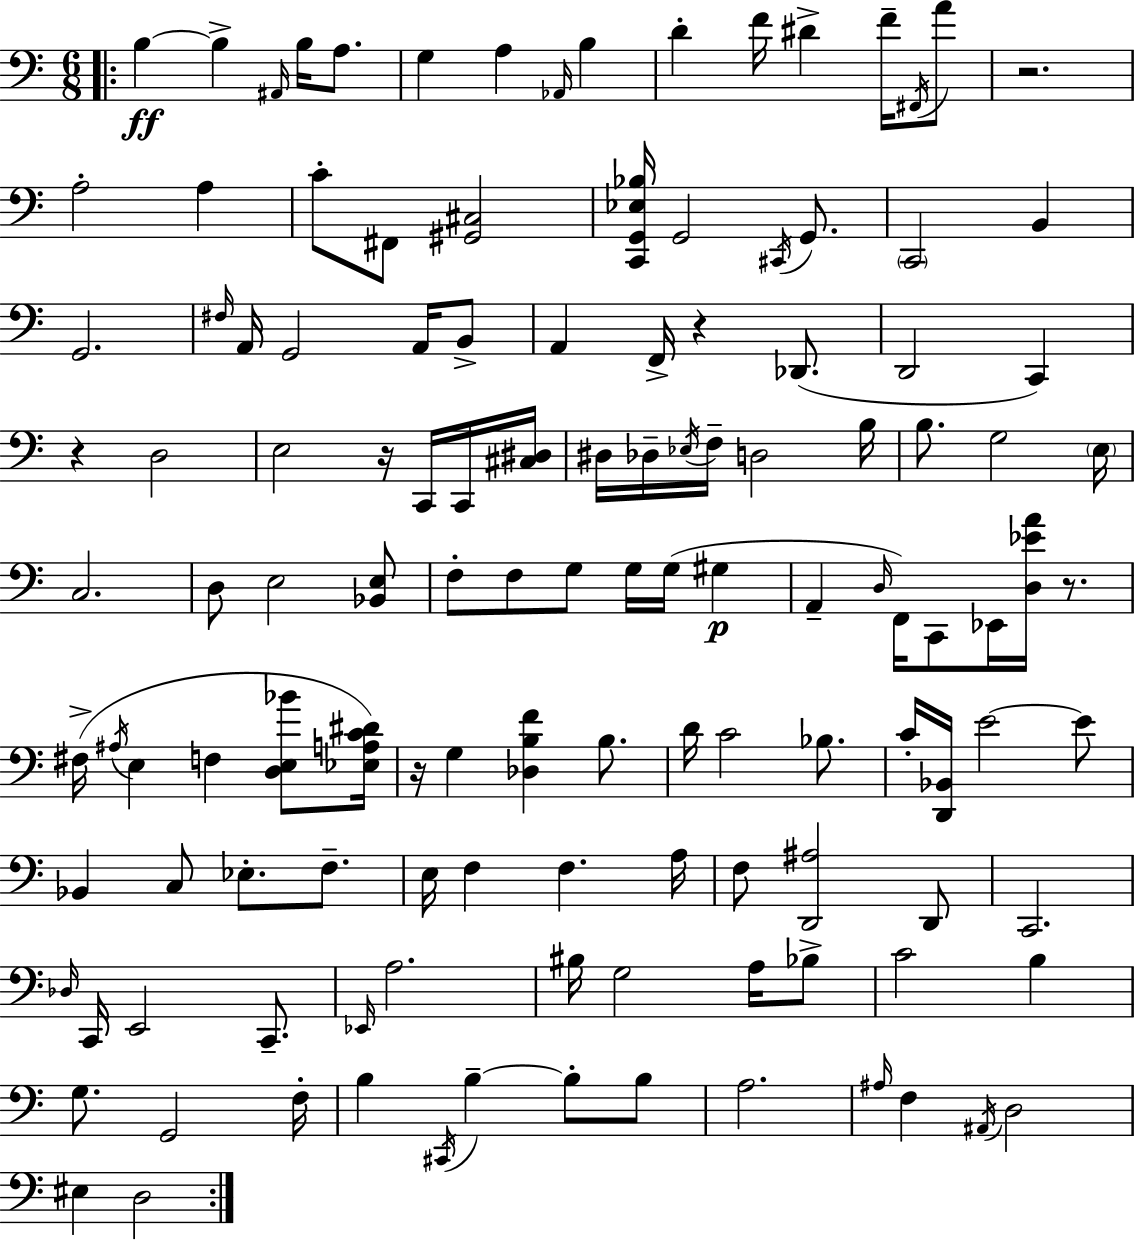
B3/q B3/q {A#2/s} B3/s A3/e. G3/q A3/q {Ab2/s} B3/q D4/q F4/s D#4/q F4/s {F#2/s} A4/e R/h. A3/h A3/q C4/e F#2/e [G#2,C#3]/h [C2,G2,Eb3,Bb3]/s G2/h {C#2/s} G2/e. C2/h B2/q G2/h. {F#3/s} A2/s G2/h A2/s B2/e A2/q F2/s R/q Db2/e. D2/h C2/q R/q D3/h E3/h R/s C2/s C2/s [C#3,D#3]/s D#3/s Db3/s {Eb3/s} F3/s D3/h B3/s B3/e. G3/h E3/s C3/h. D3/e E3/h [Bb2,E3]/e F3/e F3/e G3/e G3/s G3/s G#3/q A2/q {D3/s} F2/s C2/e Eb2/s [D3,Eb4,A4]/s R/e. F#3/s {A#3/s} E3/q F3/q [D3,E3,Bb4]/e [Eb3,A3,C4,D#4]/s R/s G3/q [Db3,B3,F4]/q B3/e. D4/s C4/h Bb3/e. C4/s [D2,Bb2]/s E4/h E4/e Bb2/q C3/e Eb3/e. F3/e. E3/s F3/q F3/q. A3/s F3/e [D2,A#3]/h D2/e C2/h. {Db3/s} C2/s E2/h C2/e. {Eb2/s} A3/h. B#3/s G3/h A3/s Bb3/e C4/h B3/q G3/e. G2/h F3/s B3/q {C#2/s} B3/q B3/e B3/e A3/h. {A#3/s} F3/q {A#2/s} D3/h E#3/q D3/h